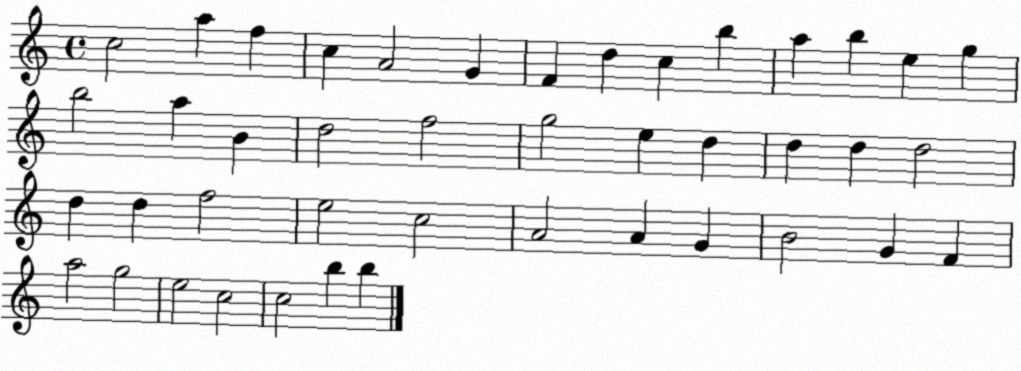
X:1
T:
M:C
L:1/8
K:C
c4 a2 f2 | c2 A4 G2 | F2 d2 c2 b2 | a2 b2 e2 g2 |
b4 a2 B2 | d4 f4 | g4 e2 d2 | d2 d2 d4 |
d2 d2 f4 | e4 c4 | A4 A2 G2 | B4 G2 F2 |
a4 g4 | e4 c4 | c4 b2 b2 |]